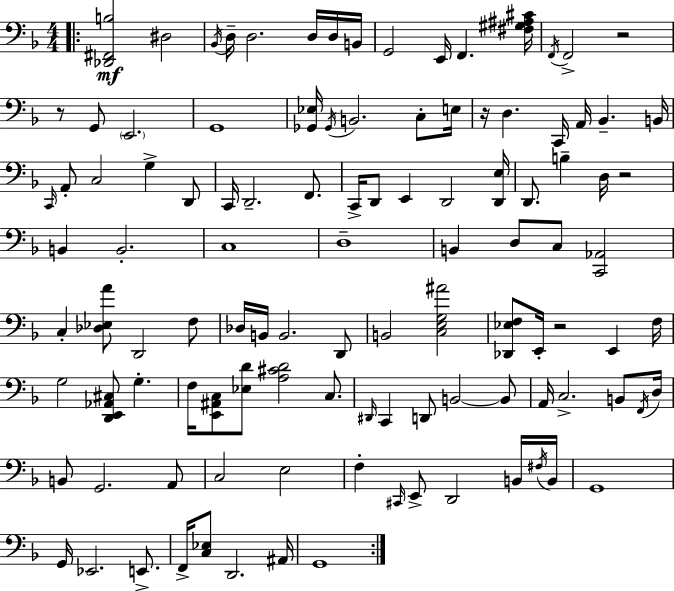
{
  \clef bass
  \numericTimeSignature
  \time 4/4
  \key d \minor
  \repeat volta 2 { \bar ".|:" <des, fis, b>2\mf dis2 | \acciaccatura { bes,16 } d16-- d2. d16 d16 b,16 | g,2 e,16 f,4. <fis gis ais cis'>16 | \acciaccatura { f,16 } f,2-> r2 | \break r8 g,8 \parenthesize e,2. | g,1 | <ges, ees>16 \acciaccatura { ges,16 } b,2. c8-. e16 | r16 d4. c,16 a,16 bes,4.-- b,16 | \break \grace { c,16 } a,8-. c2 g4-> d,8 | c,16 d,2.-- f,8. | c,16-> d,8 e,4 d,2 <d, e>16 | d,8. b4-- d16 r2 | \break b,4 b,2.-. | c1 | d1-- | b,4 d8 c8 <c, aes,>2 | \break c4-. <des ees a'>8 d,2 f8 | des16 b,16 b,2. d,8 | b,2 <c e g ais'>2 | <des, ees f>8 e,16-. r2 e,4 f16 | \break g2 <d, e, aes, cis>8 g4.-. | f16 <e, ais, c>8 <ees d'>8 <a cis' d'>2 c8. | \grace { dis,16 } c,4 d,8 b,2~ b,8 | a,16 c2.-> b,8 \acciaccatura { f,16 } d16 | \break b,8 g,2. a,8 | c2 e2 | f4-. \grace { cis,16 } e,8-> d,2 b,16 \acciaccatura { fis16 } b,16 | g,1 | \break g,16 ees,2. e,8.-> | f,16-> <c ees>8 d,2. ais,16 | g,1 | }
}